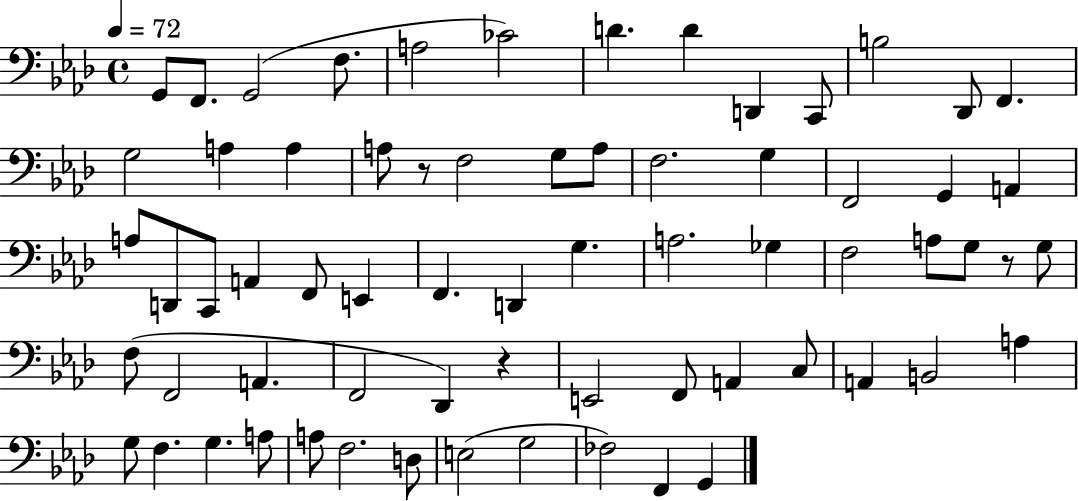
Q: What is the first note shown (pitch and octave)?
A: G2